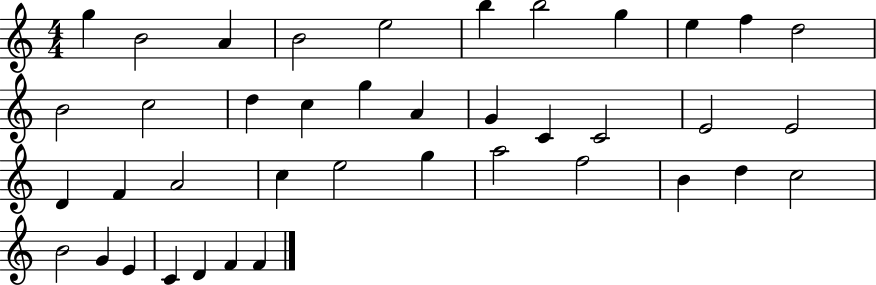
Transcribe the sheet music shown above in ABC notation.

X:1
T:
M:4/4
L:1/8
K:C
g2 B4 A2 | B4 e4 | b2 b4 g2 | e2 f2 d4 |
B4 c4 | d2 c2 g2 A2 | G2 C2 C4 | E4 E4 |
D2 F2 A4 | c2 e4 g2 | a4 f4 | B2 d2 c4 |
B4 G2 E2 | C2 D2 F2 F2 |]